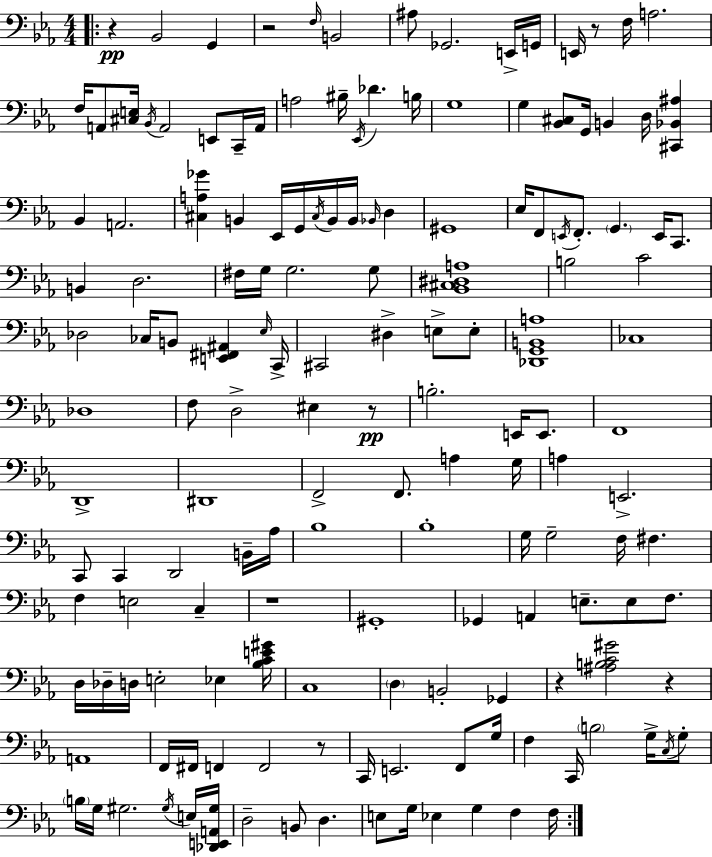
X:1
T:
M:4/4
L:1/8
K:Cm clef=bass
|: !pp!z2 B,,4 G,,2 | z4 {F,/2} =B,,4 | ^A, _G,,6 !accent!=E,,/2 =G,,/2 | =E,,/2 z F,/2 =A,6 |
F,/2 =A,, [^C,=E,]/2 {/B,,/2} =A,,4 =E,, !tenuto!=C,,/2 =A,,/2 | =A,4 !tenuto!^B,/2 {/E,,/2} _D3 =B,/2 | G,8 | G,2 [B,,^C,] G,,/2 =B,,2 D,/2 [^C,,_B,,^A,]2 |
B,,2 =A,,6 | [^C,=A,_G]2 =B,,2 E,,/2 =G,,/2 {/^C,/2} =B,,/2 =B,,/2 {_B,,/2} D,2 | ^G,,8 | E,/2 F,, {/=E,,/2} .F,,3/2 G,,3 =E,,/2 C,,3/2 |
=B,,2 D,6 | ^F,/2 G,/2 G,6 G, | [B,,^C,^D,=A,]8 | =B,4 C4 |
_D,4 _C,/2 =B,, [=E,,^F,,^A,,]2 {_E,/2} !accent!=C,,/2 | ^C,,4 !accent!^D,2 !accent!=E, .=E, | [_D,,G,,=B,,=A,]8 | _C,8 |
_D,8 | F, !accent!D,4 ^E,2 !pp!z | .=B,6 =E,,/2 =E,,3/2 | F,,8 |
!accent!D,,8 | ^D,,8 | !accent!F,,4 F,,3/2 =A,2 G,/2 | =A,2 !accent!=E,,6 |
C,, C,,2 D,,4 !tenuto!=B,,/2 A,/2 | B,8 | .B,8 | G,/2 !tenuto!G,4 F,/2 ^F,3 |
F,2 =E,4 !tenuto!C,2 | z8 | .^G,,8 | _G,,2 =A,,2 !tenuto!=E,3/2 =E, F,3/2 |
D,/2 !tenuto!_D,/2 =D,/2 .=E,4 _E,2 [B,C=E^G]/2 | C,8 | D,2 .=B,,4 _G,,2 | z2 [^A,=B,C^G]4 z2 |
=A,,8 | F,,/2 ^F,,/2 =F,,2 =F,,4 z | C,,/2 =E,,6 F,, G,/2 | F,2 C,,/2 =B,4 !accent!G,/2 {/C,/2} .G, |
=B,/2 G,/2 ^G,6 {/^G,/2} =E,/2 [_D,,=E,,=A,,^G,]/2 | !tenuto!D,4 =B,, D,3 | =E, G,/2 _E,2 G,2 F,2 F,/2 :|